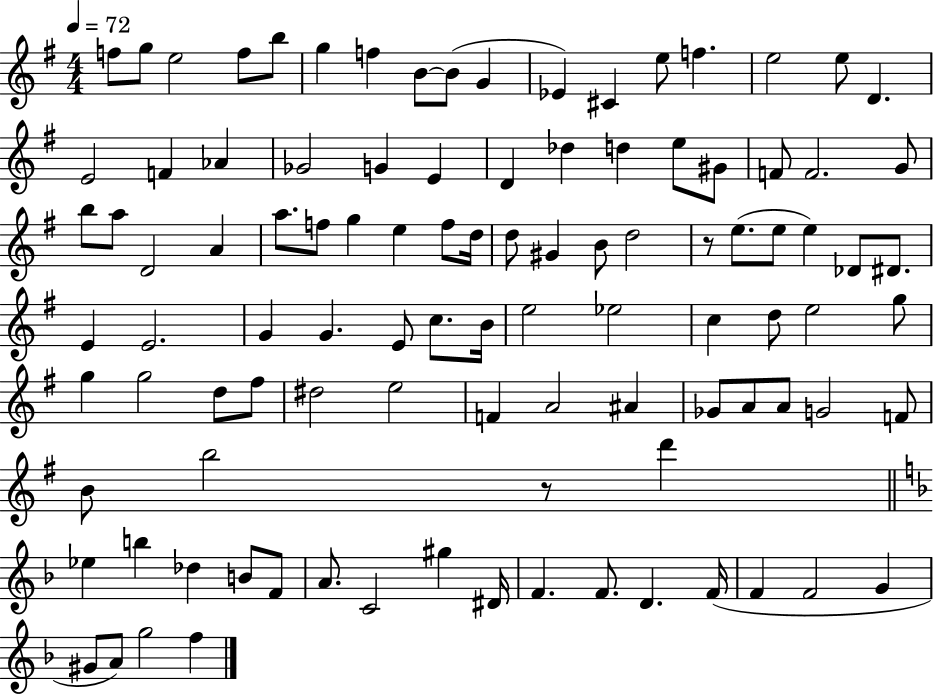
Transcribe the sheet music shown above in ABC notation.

X:1
T:
M:4/4
L:1/8
Q:1/4=72
K:G
=f g e4 =f b | g2 =f2 B- (B G2 | _E2) ^C2 =e =f3 | e4 e D3 |
E4 =F2 _A2 | _G4 =G2 E2 | D2 _d2 =d2 e ^G | =F =F6 G |
b a D4 A2 | a3/2 =f g2 e2 =f d/2 | d ^G2 B d4 | z (e3/2 e e2) _D ^D3/2 |
E2 E6 | G2 G3 E c3/2 B/2 | e4 _e4 | c2 d e4 g |
g2 g4 d f | ^d4 e4 | =F2 A4 ^A2 | _G A A =G4 =F |
B b4 z d'2 ||
K:Dm
_e2 =b2 _d2 =B F | A3/2 C4 ^g2 ^D/2 | F3 F3/2 D3 (F/2 | F2 F4 G2 |
^G A) =g4 f2 |]